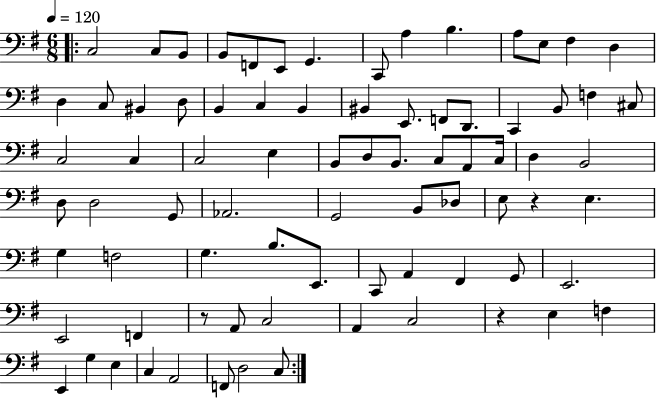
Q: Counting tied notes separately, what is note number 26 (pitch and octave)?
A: C2